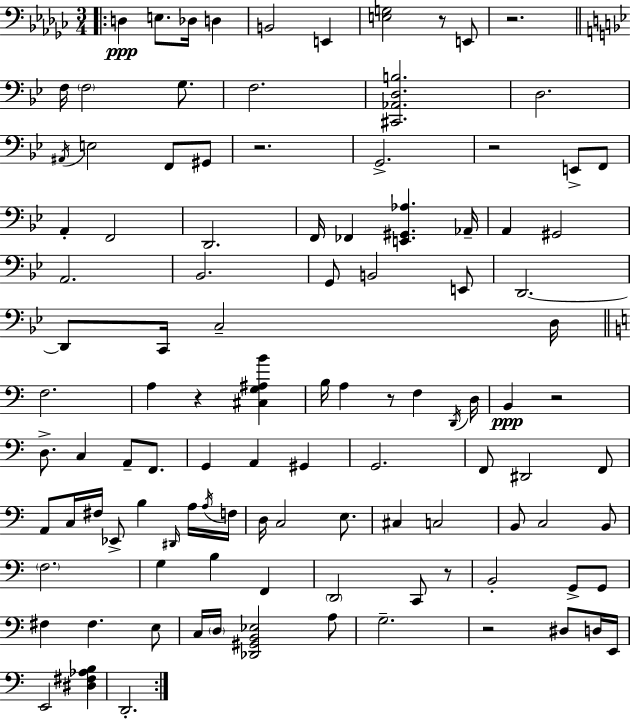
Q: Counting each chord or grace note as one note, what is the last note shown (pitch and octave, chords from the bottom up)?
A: D2